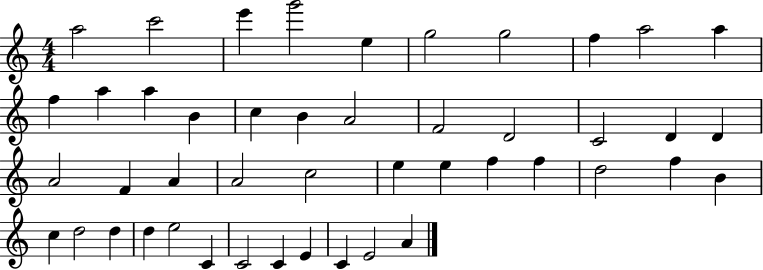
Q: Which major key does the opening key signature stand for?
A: C major